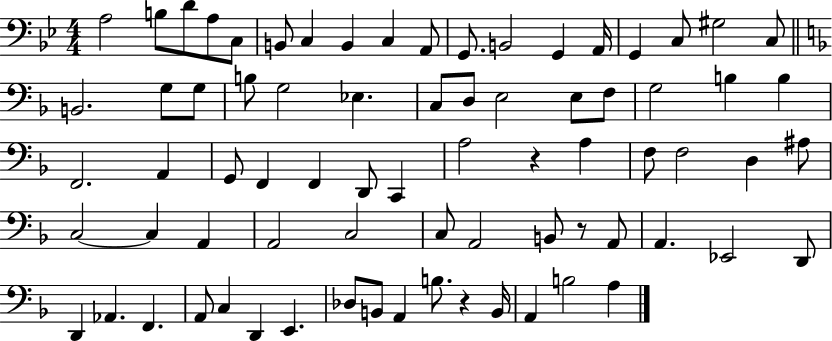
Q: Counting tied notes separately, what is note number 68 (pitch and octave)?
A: B3